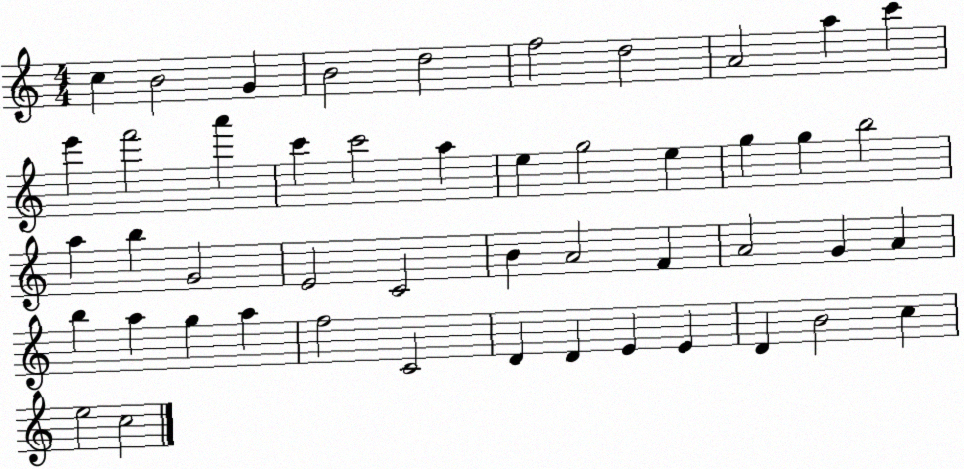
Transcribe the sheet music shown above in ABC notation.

X:1
T:
M:4/4
L:1/8
K:C
c2 B4 G2 | B4 d4 | f4 d4 | A4 a2 c'2 |
e'2 f'4 a'2 | c'2 c'4 a2 | e2 g4 e2 | g2 g2 b4 |
a2 b2 G4 | E4 C4 | B2 A4 F2 | A4 G2 A2 |
b2 a2 g2 a2 | f4 C4 | D2 D2 E2 E2 | D2 B4 c2 |
e4 c4 |]